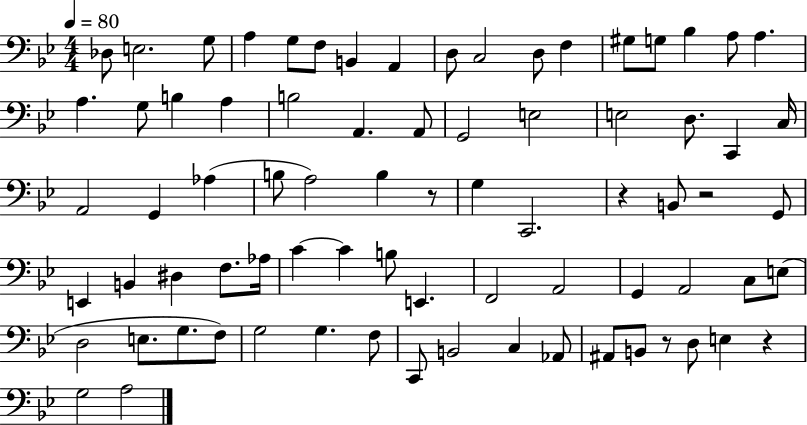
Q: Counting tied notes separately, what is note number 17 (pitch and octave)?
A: A3